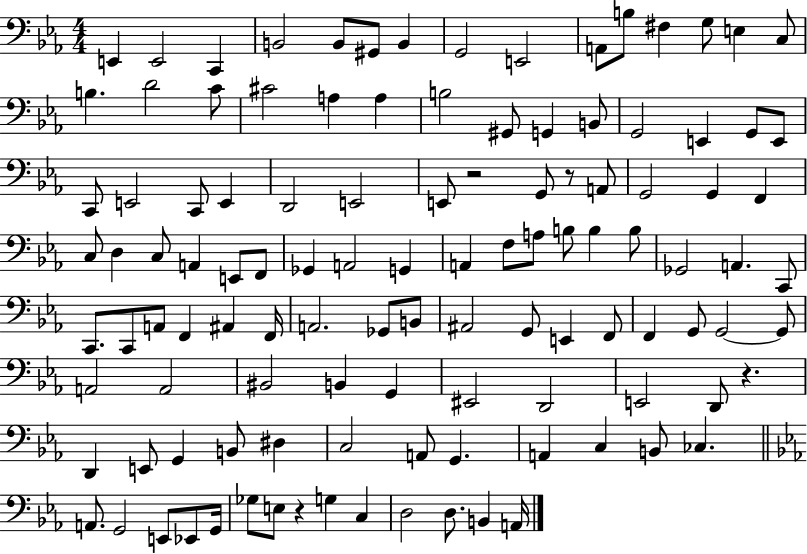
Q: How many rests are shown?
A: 4